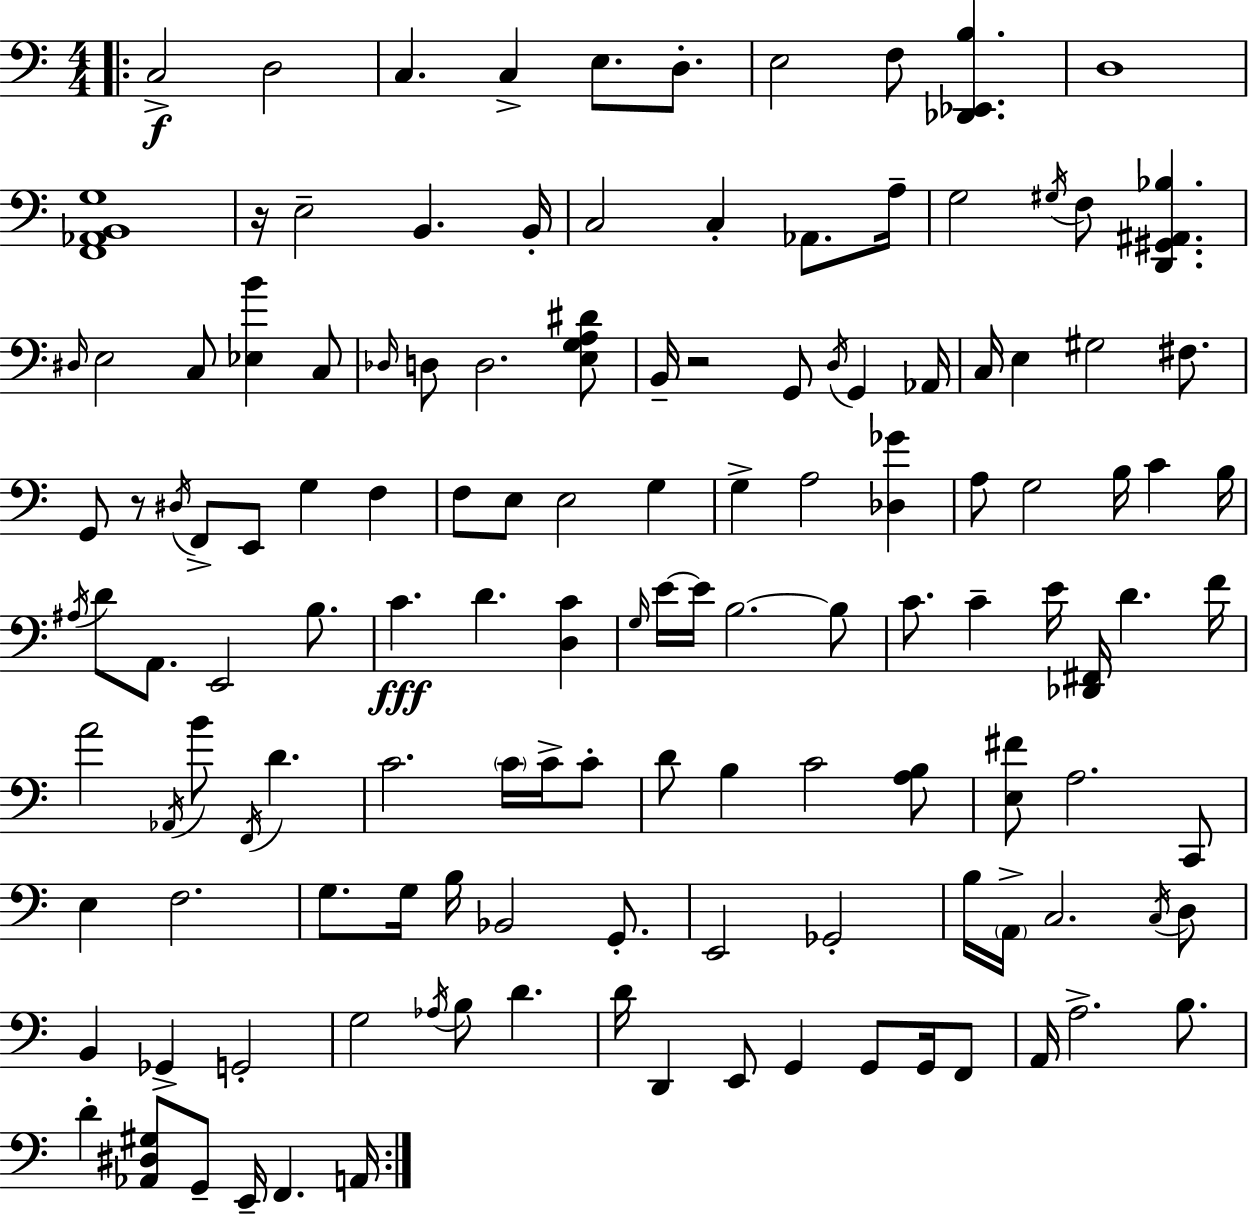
C3/h D3/h C3/q. C3/q E3/e. D3/e. E3/h F3/e [Db2,Eb2,B3]/q. D3/w [F2,Ab2,B2,G3]/w R/s E3/h B2/q. B2/s C3/h C3/q Ab2/e. A3/s G3/h {G#3/s} F3/e [D2,G#2,A#2,Bb3]/q. {D#3/s} E3/h C3/e [Eb3,B4]/q C3/e {Db3/s} D3/e D3/h. [E3,G3,A3,D#4]/e B2/s R/h G2/e {D3/s} G2/q Ab2/s C3/s E3/q G#3/h F#3/e. G2/e R/e {D#3/s} F2/e E2/e G3/q F3/q F3/e E3/e E3/h G3/q G3/q A3/h [Db3,Gb4]/q A3/e G3/h B3/s C4/q B3/s {A#3/s} D4/e A2/e. E2/h B3/e. C4/q. D4/q. [D3,C4]/q {G3/s} E4/s E4/s B3/h. B3/e C4/e. C4/q E4/s [Db2,F#2]/s D4/q. F4/s A4/h {Ab2/s} B4/e {F2/s} D4/q. C4/h. C4/s C4/s C4/e D4/e B3/q C4/h [A3,B3]/e [E3,F#4]/e A3/h. C2/e E3/q F3/h. G3/e. G3/s B3/s Bb2/h G2/e. E2/h Gb2/h B3/s A2/s C3/h. {C3/s} D3/e B2/q Gb2/q G2/h G3/h {Ab3/s} B3/e D4/q. D4/s D2/q E2/e G2/q G2/e G2/s F2/e A2/s A3/h. B3/e. D4/q [Ab2,D#3,G#3]/e G2/e E2/s F2/q. A2/s